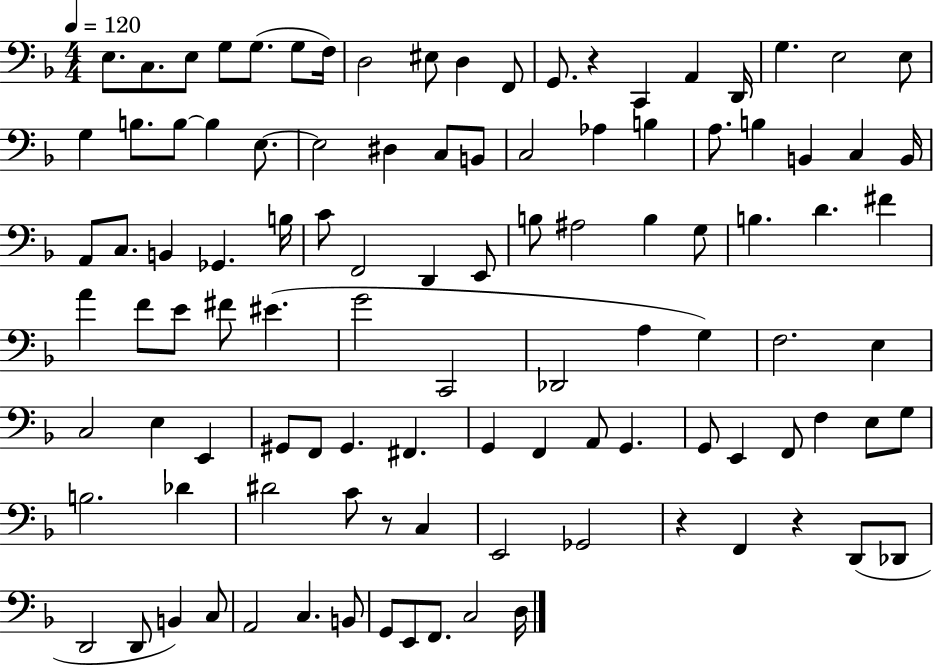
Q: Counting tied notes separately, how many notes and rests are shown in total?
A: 106